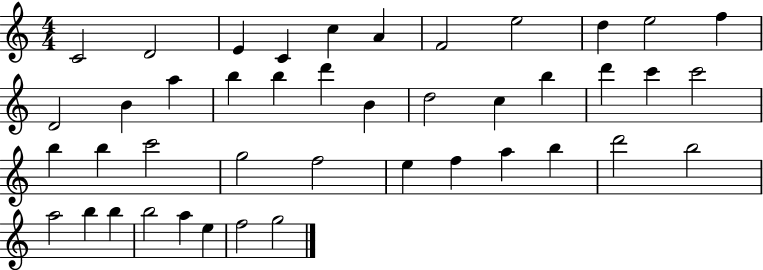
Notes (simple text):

C4/h D4/h E4/q C4/q C5/q A4/q F4/h E5/h D5/q E5/h F5/q D4/h B4/q A5/q B5/q B5/q D6/q B4/q D5/h C5/q B5/q D6/q C6/q C6/h B5/q B5/q C6/h G5/h F5/h E5/q F5/q A5/q B5/q D6/h B5/h A5/h B5/q B5/q B5/h A5/q E5/q F5/h G5/h